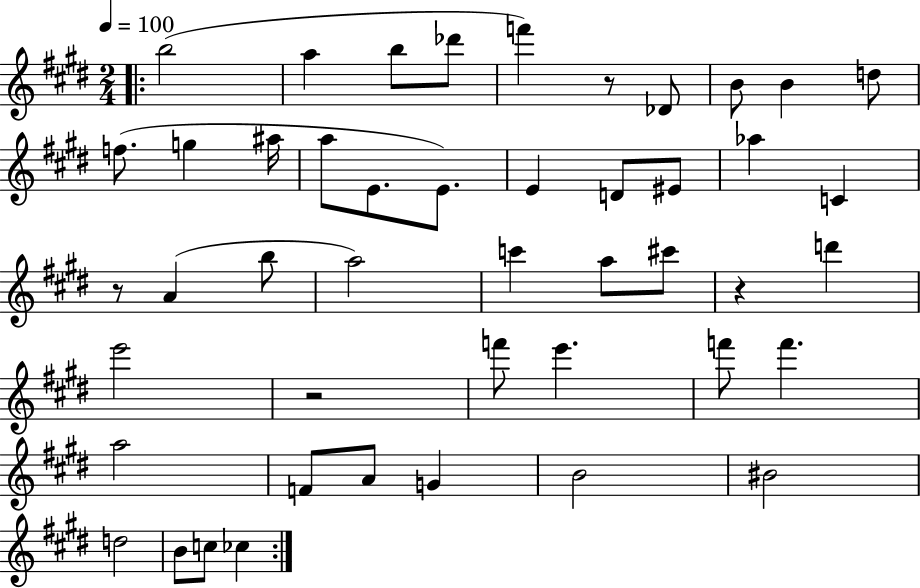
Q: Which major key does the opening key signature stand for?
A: E major